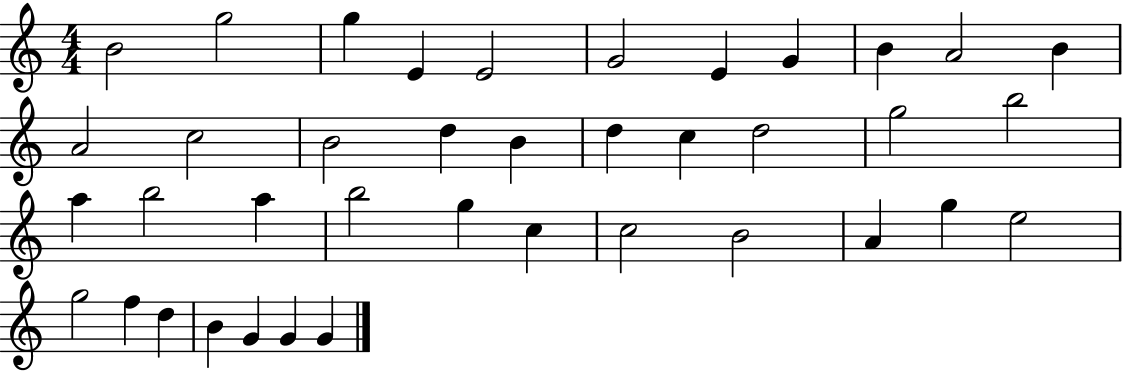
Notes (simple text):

B4/h G5/h G5/q E4/q E4/h G4/h E4/q G4/q B4/q A4/h B4/q A4/h C5/h B4/h D5/q B4/q D5/q C5/q D5/h G5/h B5/h A5/q B5/h A5/q B5/h G5/q C5/q C5/h B4/h A4/q G5/q E5/h G5/h F5/q D5/q B4/q G4/q G4/q G4/q